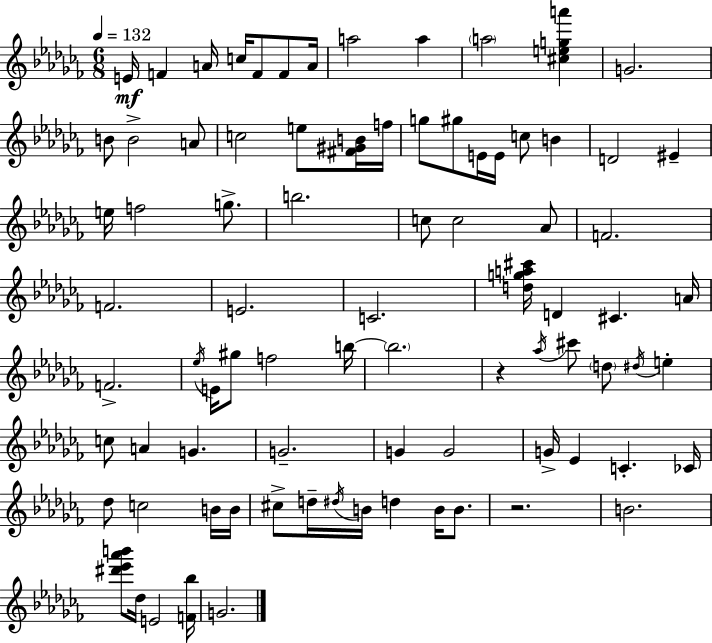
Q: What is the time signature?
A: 6/8